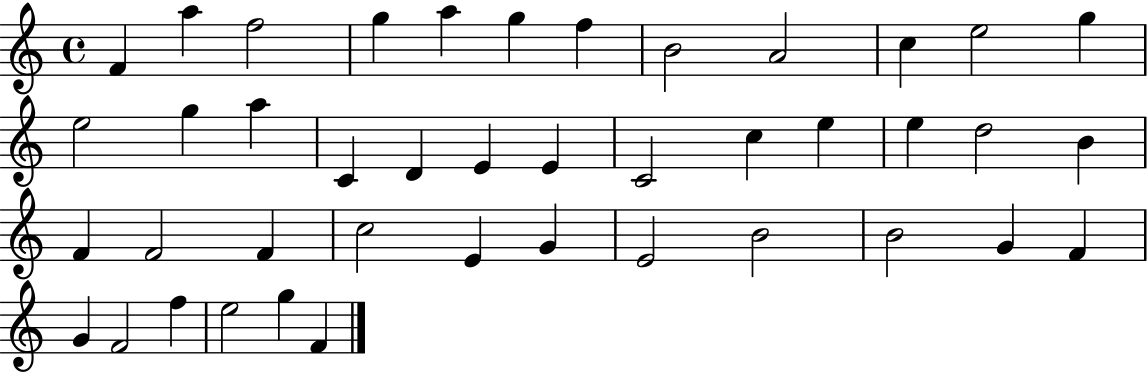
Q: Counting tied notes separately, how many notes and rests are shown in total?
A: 42